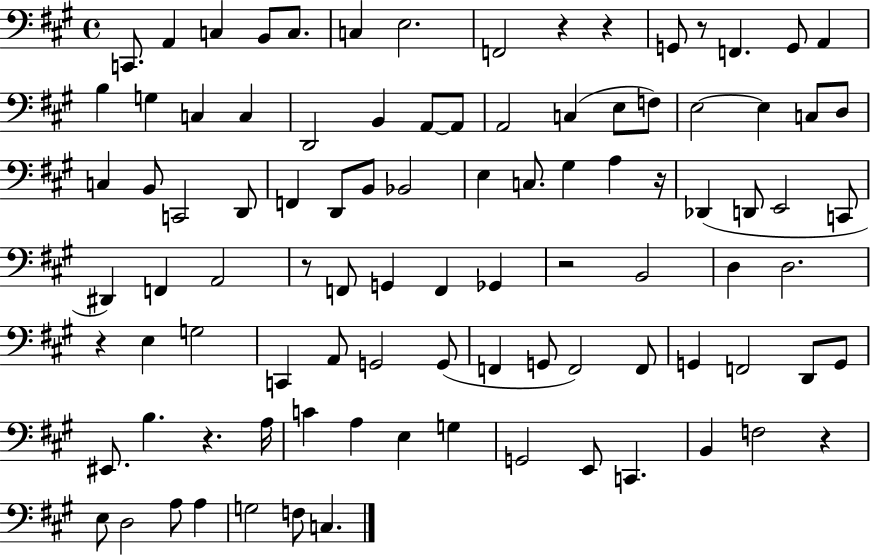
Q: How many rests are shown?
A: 9